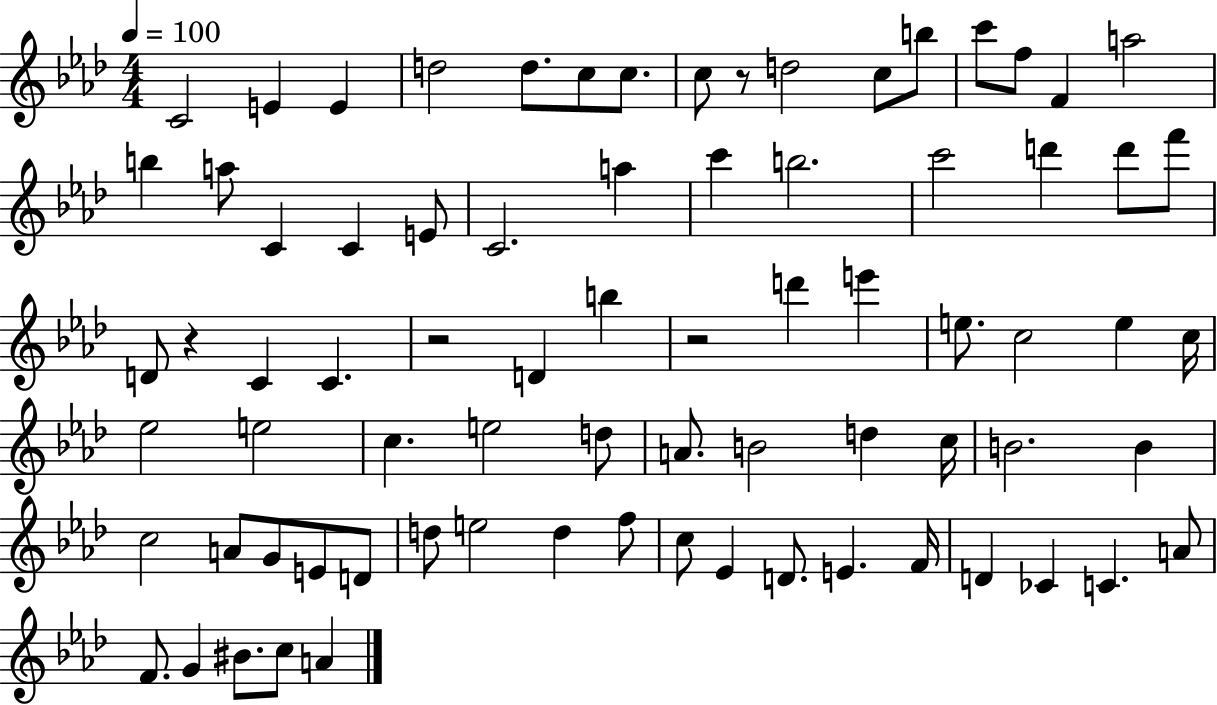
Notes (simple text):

C4/h E4/q E4/q D5/h D5/e. C5/e C5/e. C5/e R/e D5/h C5/e B5/e C6/e F5/e F4/q A5/h B5/q A5/e C4/q C4/q E4/e C4/h. A5/q C6/q B5/h. C6/h D6/q D6/e F6/e D4/e R/q C4/q C4/q. R/h D4/q B5/q R/h D6/q E6/q E5/e. C5/h E5/q C5/s Eb5/h E5/h C5/q. E5/h D5/e A4/e. B4/h D5/q C5/s B4/h. B4/q C5/h A4/e G4/e E4/e D4/e D5/e E5/h D5/q F5/e C5/e Eb4/q D4/e. E4/q. F4/s D4/q Cb4/q C4/q. A4/e F4/e. G4/q B#4/e. C5/e A4/q